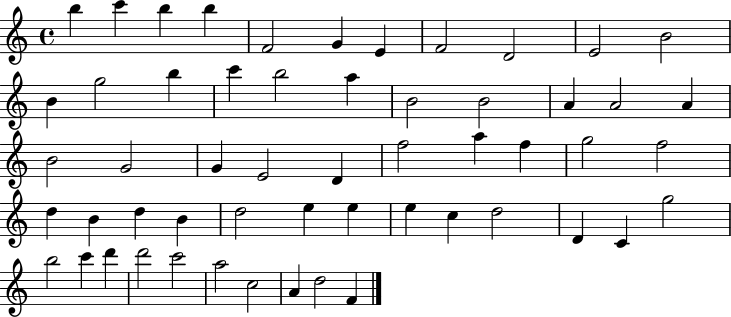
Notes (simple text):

B5/q C6/q B5/q B5/q F4/h G4/q E4/q F4/h D4/h E4/h B4/h B4/q G5/h B5/q C6/q B5/h A5/q B4/h B4/h A4/q A4/h A4/q B4/h G4/h G4/q E4/h D4/q F5/h A5/q F5/q G5/h F5/h D5/q B4/q D5/q B4/q D5/h E5/q E5/q E5/q C5/q D5/h D4/q C4/q G5/h B5/h C6/q D6/q D6/h C6/h A5/h C5/h A4/q D5/h F4/q